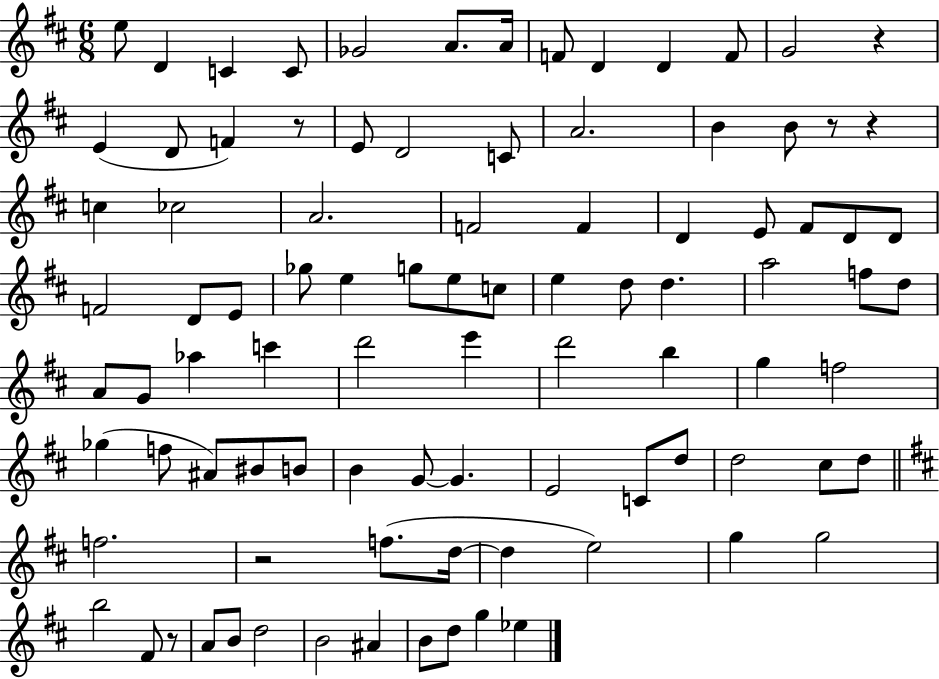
E5/e D4/q C4/q C4/e Gb4/h A4/e. A4/s F4/e D4/q D4/q F4/e G4/h R/q E4/q D4/e F4/q R/e E4/e D4/h C4/e A4/h. B4/q B4/e R/e R/q C5/q Cb5/h A4/h. F4/h F4/q D4/q E4/e F#4/e D4/e D4/e F4/h D4/e E4/e Gb5/e E5/q G5/e E5/e C5/e E5/q D5/e D5/q. A5/h F5/e D5/e A4/e G4/e Ab5/q C6/q D6/h E6/q D6/h B5/q G5/q F5/h Gb5/q F5/e A#4/e B#4/e B4/e B4/q G4/e G4/q. E4/h C4/e D5/e D5/h C#5/e D5/e F5/h. R/h F5/e. D5/s D5/q E5/h G5/q G5/h B5/h F#4/e R/e A4/e B4/e D5/h B4/h A#4/q B4/e D5/e G5/q Eb5/q